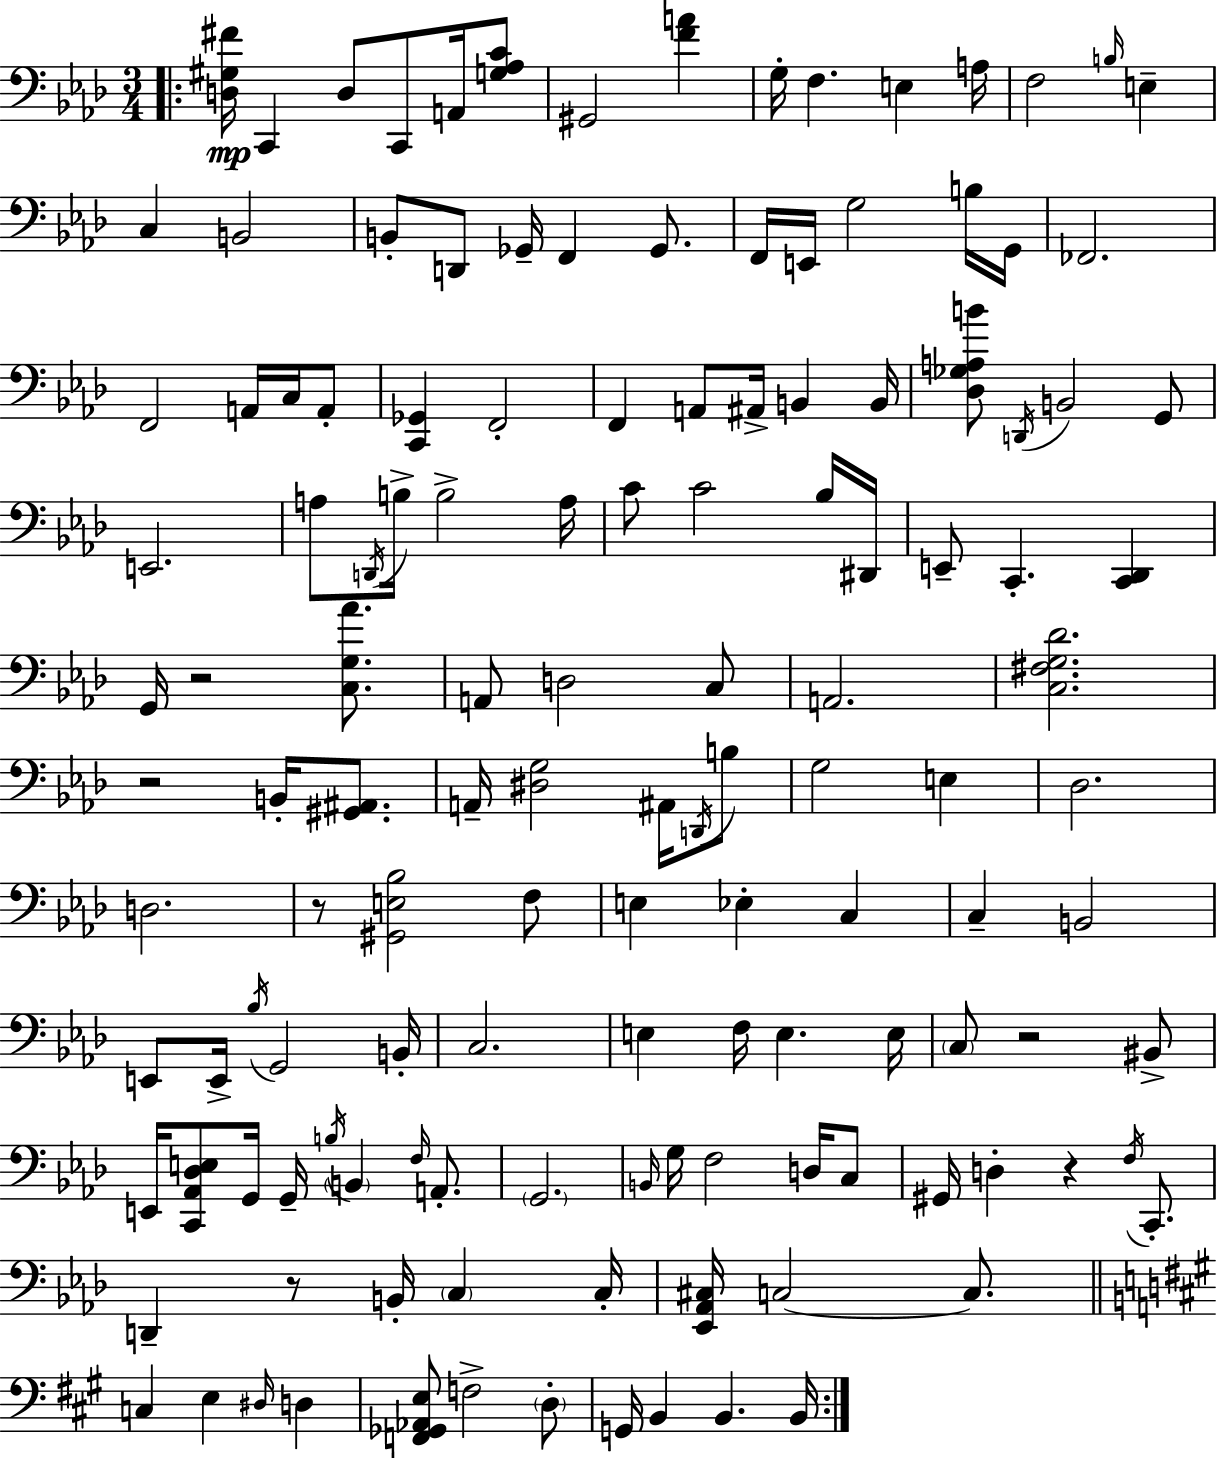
{
  \clef bass
  \numericTimeSignature
  \time 3/4
  \key aes \major
  \repeat volta 2 { \bar ".|:" <d gis fis'>16\mp c,4 d8 c,8 a,16 <g aes c'>8 | gis,2 <f' a'>4 | g16-. f4. e4 a16 | f2 \grace { b16 } e4-- | \break c4 b,2 | b,8-. d,8 ges,16-- f,4 ges,8. | f,16 e,16 g2 b16 g,16 | fes,2. | \break f,2 a,16 c16 a,8-. | <c, ges,>4 f,2-. | f,4 a,8 ais,16-> b,4 b,16 | <des ges a b'>8 \acciaccatura { d,16 } b,2 g,8 | \break e,2. | a8 \acciaccatura { d,16 } b16-> b2-> a16 | c'8 c'2 bes16 dis,16 | e,8-- c,4.-. <c, des,>4 | \break g,16 r2 <c g aes'>8. | a,8 d2 c8 | a,2. | <c fis g des'>2. | \break r2 b,16-. <gis, ais,>8. | a,16-- <dis g>2 ais,16 \acciaccatura { d,16 } b8 | g2 e4 | des2. | \break d2. | r8 <gis, e bes>2 f8 | e4 ees4-. c4 | c4-- b,2 | \break e,8 e,16-> \acciaccatura { bes16 } g,2 b,16-. | c2. | e4 f16 e4. e16 | \parenthesize c8 r2 bis,8-> | \break e,16 <c, aes, des e>8 g,16 g,16-- \acciaccatura { b16 } \parenthesize b,4 \grace { f16 } a,8.-. | \parenthesize g,2. | \grace { b,16 } g16 f2 d16 c8 | gis,16 d4-. r4 \acciaccatura { f16 } c,8.-. | \break d,4-- r8 b,16-. \parenthesize c4 c16-. | <ees, aes, cis>16 c2~ c8. | \bar "||" \break \key a \major c4 e4 \grace { dis16 } d4 | <f, ges, aes, e>8 f2-> \parenthesize d8-. | g,16 b,4 b,4. b,16 | }
}